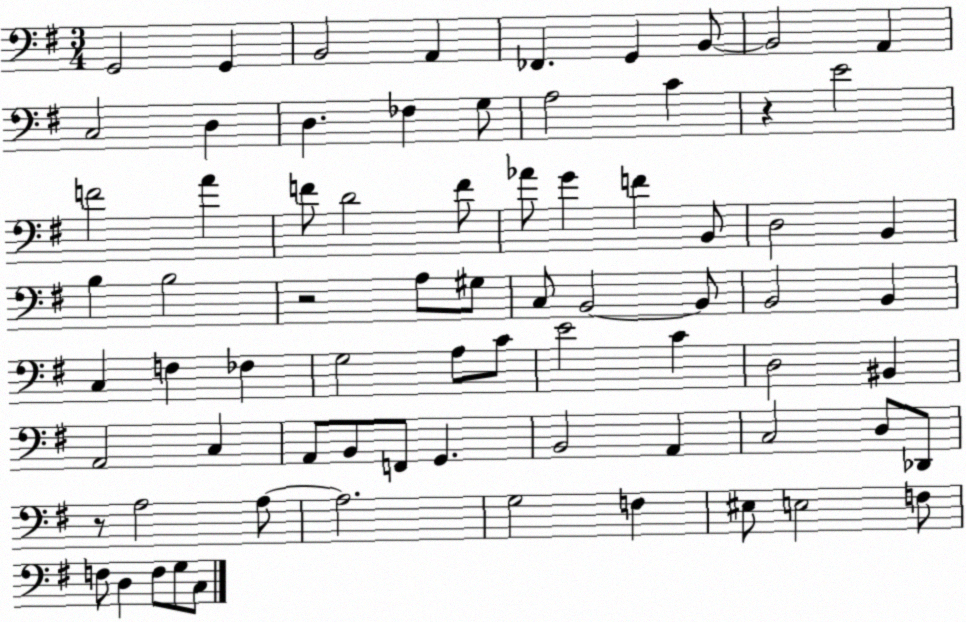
X:1
T:
M:3/4
L:1/8
K:G clef=bass
G,,4 G,,2 | B,,4 A,,2 | _F,,3 G,,2 B,,- | B,,4 A,,2 |
C,4 D,2 | D,3 _F,2 G, | A,4 C2 | z2 E4 |
=F4 A2 | =F D4 =F | _A G2 =F2 B,, | D,4 B,,2 |
B,2 B,4 | z4 A, ^G, | C, B,,4- B,, | B,,4 B,,2 |
C,2 =F,2 _F,2 | G,4 A, C | E4 C2 | D,4 ^B,,2 |
A,,4 C,2 | A,, B,, =F,, G,,3 | B,,4 A,,2 | C,4 D, _D,, |
z A,4 A,- | A,6 | G,4 =F,2 | ^E, =E,4 =F, |
=F, D,2 =F, G, C, |]